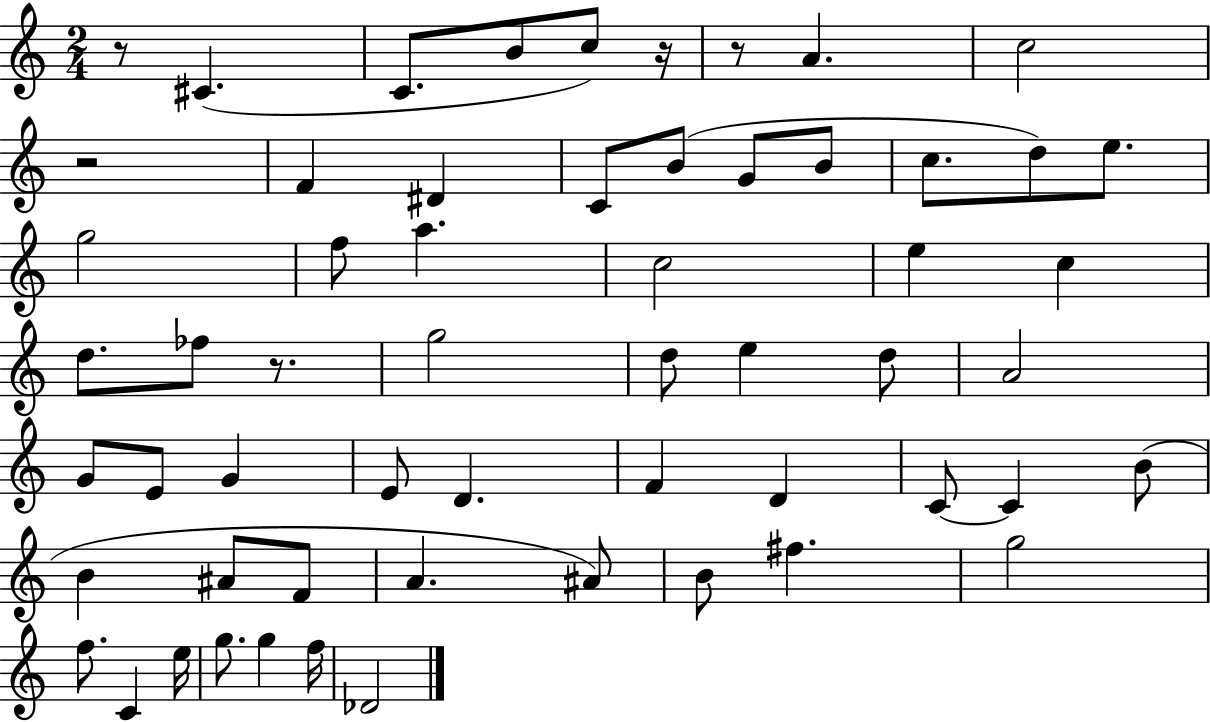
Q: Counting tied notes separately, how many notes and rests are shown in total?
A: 58